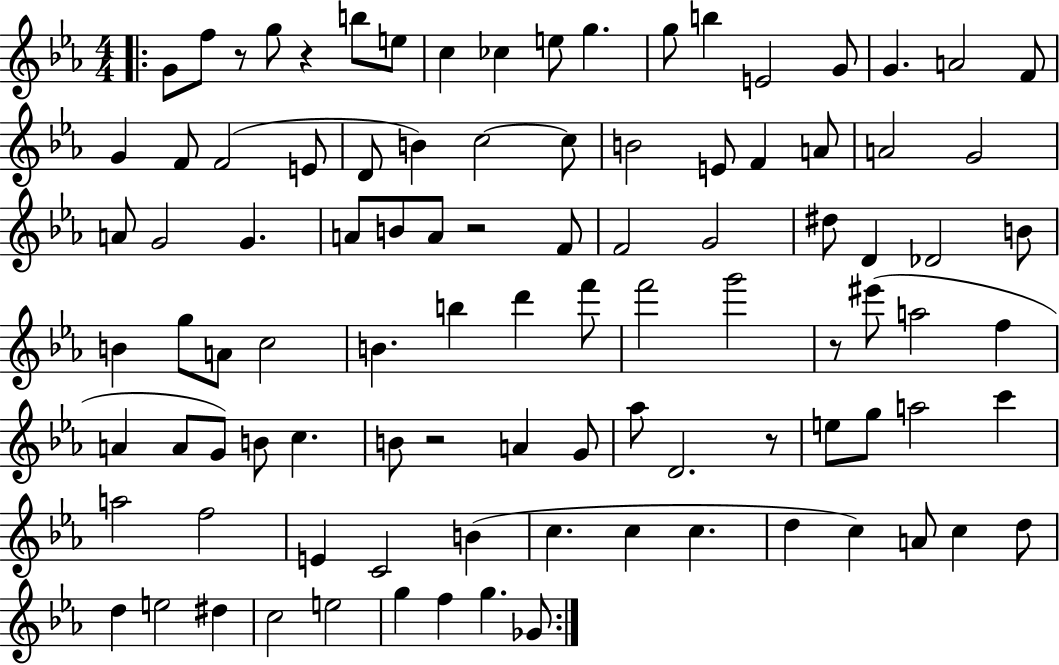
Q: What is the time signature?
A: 4/4